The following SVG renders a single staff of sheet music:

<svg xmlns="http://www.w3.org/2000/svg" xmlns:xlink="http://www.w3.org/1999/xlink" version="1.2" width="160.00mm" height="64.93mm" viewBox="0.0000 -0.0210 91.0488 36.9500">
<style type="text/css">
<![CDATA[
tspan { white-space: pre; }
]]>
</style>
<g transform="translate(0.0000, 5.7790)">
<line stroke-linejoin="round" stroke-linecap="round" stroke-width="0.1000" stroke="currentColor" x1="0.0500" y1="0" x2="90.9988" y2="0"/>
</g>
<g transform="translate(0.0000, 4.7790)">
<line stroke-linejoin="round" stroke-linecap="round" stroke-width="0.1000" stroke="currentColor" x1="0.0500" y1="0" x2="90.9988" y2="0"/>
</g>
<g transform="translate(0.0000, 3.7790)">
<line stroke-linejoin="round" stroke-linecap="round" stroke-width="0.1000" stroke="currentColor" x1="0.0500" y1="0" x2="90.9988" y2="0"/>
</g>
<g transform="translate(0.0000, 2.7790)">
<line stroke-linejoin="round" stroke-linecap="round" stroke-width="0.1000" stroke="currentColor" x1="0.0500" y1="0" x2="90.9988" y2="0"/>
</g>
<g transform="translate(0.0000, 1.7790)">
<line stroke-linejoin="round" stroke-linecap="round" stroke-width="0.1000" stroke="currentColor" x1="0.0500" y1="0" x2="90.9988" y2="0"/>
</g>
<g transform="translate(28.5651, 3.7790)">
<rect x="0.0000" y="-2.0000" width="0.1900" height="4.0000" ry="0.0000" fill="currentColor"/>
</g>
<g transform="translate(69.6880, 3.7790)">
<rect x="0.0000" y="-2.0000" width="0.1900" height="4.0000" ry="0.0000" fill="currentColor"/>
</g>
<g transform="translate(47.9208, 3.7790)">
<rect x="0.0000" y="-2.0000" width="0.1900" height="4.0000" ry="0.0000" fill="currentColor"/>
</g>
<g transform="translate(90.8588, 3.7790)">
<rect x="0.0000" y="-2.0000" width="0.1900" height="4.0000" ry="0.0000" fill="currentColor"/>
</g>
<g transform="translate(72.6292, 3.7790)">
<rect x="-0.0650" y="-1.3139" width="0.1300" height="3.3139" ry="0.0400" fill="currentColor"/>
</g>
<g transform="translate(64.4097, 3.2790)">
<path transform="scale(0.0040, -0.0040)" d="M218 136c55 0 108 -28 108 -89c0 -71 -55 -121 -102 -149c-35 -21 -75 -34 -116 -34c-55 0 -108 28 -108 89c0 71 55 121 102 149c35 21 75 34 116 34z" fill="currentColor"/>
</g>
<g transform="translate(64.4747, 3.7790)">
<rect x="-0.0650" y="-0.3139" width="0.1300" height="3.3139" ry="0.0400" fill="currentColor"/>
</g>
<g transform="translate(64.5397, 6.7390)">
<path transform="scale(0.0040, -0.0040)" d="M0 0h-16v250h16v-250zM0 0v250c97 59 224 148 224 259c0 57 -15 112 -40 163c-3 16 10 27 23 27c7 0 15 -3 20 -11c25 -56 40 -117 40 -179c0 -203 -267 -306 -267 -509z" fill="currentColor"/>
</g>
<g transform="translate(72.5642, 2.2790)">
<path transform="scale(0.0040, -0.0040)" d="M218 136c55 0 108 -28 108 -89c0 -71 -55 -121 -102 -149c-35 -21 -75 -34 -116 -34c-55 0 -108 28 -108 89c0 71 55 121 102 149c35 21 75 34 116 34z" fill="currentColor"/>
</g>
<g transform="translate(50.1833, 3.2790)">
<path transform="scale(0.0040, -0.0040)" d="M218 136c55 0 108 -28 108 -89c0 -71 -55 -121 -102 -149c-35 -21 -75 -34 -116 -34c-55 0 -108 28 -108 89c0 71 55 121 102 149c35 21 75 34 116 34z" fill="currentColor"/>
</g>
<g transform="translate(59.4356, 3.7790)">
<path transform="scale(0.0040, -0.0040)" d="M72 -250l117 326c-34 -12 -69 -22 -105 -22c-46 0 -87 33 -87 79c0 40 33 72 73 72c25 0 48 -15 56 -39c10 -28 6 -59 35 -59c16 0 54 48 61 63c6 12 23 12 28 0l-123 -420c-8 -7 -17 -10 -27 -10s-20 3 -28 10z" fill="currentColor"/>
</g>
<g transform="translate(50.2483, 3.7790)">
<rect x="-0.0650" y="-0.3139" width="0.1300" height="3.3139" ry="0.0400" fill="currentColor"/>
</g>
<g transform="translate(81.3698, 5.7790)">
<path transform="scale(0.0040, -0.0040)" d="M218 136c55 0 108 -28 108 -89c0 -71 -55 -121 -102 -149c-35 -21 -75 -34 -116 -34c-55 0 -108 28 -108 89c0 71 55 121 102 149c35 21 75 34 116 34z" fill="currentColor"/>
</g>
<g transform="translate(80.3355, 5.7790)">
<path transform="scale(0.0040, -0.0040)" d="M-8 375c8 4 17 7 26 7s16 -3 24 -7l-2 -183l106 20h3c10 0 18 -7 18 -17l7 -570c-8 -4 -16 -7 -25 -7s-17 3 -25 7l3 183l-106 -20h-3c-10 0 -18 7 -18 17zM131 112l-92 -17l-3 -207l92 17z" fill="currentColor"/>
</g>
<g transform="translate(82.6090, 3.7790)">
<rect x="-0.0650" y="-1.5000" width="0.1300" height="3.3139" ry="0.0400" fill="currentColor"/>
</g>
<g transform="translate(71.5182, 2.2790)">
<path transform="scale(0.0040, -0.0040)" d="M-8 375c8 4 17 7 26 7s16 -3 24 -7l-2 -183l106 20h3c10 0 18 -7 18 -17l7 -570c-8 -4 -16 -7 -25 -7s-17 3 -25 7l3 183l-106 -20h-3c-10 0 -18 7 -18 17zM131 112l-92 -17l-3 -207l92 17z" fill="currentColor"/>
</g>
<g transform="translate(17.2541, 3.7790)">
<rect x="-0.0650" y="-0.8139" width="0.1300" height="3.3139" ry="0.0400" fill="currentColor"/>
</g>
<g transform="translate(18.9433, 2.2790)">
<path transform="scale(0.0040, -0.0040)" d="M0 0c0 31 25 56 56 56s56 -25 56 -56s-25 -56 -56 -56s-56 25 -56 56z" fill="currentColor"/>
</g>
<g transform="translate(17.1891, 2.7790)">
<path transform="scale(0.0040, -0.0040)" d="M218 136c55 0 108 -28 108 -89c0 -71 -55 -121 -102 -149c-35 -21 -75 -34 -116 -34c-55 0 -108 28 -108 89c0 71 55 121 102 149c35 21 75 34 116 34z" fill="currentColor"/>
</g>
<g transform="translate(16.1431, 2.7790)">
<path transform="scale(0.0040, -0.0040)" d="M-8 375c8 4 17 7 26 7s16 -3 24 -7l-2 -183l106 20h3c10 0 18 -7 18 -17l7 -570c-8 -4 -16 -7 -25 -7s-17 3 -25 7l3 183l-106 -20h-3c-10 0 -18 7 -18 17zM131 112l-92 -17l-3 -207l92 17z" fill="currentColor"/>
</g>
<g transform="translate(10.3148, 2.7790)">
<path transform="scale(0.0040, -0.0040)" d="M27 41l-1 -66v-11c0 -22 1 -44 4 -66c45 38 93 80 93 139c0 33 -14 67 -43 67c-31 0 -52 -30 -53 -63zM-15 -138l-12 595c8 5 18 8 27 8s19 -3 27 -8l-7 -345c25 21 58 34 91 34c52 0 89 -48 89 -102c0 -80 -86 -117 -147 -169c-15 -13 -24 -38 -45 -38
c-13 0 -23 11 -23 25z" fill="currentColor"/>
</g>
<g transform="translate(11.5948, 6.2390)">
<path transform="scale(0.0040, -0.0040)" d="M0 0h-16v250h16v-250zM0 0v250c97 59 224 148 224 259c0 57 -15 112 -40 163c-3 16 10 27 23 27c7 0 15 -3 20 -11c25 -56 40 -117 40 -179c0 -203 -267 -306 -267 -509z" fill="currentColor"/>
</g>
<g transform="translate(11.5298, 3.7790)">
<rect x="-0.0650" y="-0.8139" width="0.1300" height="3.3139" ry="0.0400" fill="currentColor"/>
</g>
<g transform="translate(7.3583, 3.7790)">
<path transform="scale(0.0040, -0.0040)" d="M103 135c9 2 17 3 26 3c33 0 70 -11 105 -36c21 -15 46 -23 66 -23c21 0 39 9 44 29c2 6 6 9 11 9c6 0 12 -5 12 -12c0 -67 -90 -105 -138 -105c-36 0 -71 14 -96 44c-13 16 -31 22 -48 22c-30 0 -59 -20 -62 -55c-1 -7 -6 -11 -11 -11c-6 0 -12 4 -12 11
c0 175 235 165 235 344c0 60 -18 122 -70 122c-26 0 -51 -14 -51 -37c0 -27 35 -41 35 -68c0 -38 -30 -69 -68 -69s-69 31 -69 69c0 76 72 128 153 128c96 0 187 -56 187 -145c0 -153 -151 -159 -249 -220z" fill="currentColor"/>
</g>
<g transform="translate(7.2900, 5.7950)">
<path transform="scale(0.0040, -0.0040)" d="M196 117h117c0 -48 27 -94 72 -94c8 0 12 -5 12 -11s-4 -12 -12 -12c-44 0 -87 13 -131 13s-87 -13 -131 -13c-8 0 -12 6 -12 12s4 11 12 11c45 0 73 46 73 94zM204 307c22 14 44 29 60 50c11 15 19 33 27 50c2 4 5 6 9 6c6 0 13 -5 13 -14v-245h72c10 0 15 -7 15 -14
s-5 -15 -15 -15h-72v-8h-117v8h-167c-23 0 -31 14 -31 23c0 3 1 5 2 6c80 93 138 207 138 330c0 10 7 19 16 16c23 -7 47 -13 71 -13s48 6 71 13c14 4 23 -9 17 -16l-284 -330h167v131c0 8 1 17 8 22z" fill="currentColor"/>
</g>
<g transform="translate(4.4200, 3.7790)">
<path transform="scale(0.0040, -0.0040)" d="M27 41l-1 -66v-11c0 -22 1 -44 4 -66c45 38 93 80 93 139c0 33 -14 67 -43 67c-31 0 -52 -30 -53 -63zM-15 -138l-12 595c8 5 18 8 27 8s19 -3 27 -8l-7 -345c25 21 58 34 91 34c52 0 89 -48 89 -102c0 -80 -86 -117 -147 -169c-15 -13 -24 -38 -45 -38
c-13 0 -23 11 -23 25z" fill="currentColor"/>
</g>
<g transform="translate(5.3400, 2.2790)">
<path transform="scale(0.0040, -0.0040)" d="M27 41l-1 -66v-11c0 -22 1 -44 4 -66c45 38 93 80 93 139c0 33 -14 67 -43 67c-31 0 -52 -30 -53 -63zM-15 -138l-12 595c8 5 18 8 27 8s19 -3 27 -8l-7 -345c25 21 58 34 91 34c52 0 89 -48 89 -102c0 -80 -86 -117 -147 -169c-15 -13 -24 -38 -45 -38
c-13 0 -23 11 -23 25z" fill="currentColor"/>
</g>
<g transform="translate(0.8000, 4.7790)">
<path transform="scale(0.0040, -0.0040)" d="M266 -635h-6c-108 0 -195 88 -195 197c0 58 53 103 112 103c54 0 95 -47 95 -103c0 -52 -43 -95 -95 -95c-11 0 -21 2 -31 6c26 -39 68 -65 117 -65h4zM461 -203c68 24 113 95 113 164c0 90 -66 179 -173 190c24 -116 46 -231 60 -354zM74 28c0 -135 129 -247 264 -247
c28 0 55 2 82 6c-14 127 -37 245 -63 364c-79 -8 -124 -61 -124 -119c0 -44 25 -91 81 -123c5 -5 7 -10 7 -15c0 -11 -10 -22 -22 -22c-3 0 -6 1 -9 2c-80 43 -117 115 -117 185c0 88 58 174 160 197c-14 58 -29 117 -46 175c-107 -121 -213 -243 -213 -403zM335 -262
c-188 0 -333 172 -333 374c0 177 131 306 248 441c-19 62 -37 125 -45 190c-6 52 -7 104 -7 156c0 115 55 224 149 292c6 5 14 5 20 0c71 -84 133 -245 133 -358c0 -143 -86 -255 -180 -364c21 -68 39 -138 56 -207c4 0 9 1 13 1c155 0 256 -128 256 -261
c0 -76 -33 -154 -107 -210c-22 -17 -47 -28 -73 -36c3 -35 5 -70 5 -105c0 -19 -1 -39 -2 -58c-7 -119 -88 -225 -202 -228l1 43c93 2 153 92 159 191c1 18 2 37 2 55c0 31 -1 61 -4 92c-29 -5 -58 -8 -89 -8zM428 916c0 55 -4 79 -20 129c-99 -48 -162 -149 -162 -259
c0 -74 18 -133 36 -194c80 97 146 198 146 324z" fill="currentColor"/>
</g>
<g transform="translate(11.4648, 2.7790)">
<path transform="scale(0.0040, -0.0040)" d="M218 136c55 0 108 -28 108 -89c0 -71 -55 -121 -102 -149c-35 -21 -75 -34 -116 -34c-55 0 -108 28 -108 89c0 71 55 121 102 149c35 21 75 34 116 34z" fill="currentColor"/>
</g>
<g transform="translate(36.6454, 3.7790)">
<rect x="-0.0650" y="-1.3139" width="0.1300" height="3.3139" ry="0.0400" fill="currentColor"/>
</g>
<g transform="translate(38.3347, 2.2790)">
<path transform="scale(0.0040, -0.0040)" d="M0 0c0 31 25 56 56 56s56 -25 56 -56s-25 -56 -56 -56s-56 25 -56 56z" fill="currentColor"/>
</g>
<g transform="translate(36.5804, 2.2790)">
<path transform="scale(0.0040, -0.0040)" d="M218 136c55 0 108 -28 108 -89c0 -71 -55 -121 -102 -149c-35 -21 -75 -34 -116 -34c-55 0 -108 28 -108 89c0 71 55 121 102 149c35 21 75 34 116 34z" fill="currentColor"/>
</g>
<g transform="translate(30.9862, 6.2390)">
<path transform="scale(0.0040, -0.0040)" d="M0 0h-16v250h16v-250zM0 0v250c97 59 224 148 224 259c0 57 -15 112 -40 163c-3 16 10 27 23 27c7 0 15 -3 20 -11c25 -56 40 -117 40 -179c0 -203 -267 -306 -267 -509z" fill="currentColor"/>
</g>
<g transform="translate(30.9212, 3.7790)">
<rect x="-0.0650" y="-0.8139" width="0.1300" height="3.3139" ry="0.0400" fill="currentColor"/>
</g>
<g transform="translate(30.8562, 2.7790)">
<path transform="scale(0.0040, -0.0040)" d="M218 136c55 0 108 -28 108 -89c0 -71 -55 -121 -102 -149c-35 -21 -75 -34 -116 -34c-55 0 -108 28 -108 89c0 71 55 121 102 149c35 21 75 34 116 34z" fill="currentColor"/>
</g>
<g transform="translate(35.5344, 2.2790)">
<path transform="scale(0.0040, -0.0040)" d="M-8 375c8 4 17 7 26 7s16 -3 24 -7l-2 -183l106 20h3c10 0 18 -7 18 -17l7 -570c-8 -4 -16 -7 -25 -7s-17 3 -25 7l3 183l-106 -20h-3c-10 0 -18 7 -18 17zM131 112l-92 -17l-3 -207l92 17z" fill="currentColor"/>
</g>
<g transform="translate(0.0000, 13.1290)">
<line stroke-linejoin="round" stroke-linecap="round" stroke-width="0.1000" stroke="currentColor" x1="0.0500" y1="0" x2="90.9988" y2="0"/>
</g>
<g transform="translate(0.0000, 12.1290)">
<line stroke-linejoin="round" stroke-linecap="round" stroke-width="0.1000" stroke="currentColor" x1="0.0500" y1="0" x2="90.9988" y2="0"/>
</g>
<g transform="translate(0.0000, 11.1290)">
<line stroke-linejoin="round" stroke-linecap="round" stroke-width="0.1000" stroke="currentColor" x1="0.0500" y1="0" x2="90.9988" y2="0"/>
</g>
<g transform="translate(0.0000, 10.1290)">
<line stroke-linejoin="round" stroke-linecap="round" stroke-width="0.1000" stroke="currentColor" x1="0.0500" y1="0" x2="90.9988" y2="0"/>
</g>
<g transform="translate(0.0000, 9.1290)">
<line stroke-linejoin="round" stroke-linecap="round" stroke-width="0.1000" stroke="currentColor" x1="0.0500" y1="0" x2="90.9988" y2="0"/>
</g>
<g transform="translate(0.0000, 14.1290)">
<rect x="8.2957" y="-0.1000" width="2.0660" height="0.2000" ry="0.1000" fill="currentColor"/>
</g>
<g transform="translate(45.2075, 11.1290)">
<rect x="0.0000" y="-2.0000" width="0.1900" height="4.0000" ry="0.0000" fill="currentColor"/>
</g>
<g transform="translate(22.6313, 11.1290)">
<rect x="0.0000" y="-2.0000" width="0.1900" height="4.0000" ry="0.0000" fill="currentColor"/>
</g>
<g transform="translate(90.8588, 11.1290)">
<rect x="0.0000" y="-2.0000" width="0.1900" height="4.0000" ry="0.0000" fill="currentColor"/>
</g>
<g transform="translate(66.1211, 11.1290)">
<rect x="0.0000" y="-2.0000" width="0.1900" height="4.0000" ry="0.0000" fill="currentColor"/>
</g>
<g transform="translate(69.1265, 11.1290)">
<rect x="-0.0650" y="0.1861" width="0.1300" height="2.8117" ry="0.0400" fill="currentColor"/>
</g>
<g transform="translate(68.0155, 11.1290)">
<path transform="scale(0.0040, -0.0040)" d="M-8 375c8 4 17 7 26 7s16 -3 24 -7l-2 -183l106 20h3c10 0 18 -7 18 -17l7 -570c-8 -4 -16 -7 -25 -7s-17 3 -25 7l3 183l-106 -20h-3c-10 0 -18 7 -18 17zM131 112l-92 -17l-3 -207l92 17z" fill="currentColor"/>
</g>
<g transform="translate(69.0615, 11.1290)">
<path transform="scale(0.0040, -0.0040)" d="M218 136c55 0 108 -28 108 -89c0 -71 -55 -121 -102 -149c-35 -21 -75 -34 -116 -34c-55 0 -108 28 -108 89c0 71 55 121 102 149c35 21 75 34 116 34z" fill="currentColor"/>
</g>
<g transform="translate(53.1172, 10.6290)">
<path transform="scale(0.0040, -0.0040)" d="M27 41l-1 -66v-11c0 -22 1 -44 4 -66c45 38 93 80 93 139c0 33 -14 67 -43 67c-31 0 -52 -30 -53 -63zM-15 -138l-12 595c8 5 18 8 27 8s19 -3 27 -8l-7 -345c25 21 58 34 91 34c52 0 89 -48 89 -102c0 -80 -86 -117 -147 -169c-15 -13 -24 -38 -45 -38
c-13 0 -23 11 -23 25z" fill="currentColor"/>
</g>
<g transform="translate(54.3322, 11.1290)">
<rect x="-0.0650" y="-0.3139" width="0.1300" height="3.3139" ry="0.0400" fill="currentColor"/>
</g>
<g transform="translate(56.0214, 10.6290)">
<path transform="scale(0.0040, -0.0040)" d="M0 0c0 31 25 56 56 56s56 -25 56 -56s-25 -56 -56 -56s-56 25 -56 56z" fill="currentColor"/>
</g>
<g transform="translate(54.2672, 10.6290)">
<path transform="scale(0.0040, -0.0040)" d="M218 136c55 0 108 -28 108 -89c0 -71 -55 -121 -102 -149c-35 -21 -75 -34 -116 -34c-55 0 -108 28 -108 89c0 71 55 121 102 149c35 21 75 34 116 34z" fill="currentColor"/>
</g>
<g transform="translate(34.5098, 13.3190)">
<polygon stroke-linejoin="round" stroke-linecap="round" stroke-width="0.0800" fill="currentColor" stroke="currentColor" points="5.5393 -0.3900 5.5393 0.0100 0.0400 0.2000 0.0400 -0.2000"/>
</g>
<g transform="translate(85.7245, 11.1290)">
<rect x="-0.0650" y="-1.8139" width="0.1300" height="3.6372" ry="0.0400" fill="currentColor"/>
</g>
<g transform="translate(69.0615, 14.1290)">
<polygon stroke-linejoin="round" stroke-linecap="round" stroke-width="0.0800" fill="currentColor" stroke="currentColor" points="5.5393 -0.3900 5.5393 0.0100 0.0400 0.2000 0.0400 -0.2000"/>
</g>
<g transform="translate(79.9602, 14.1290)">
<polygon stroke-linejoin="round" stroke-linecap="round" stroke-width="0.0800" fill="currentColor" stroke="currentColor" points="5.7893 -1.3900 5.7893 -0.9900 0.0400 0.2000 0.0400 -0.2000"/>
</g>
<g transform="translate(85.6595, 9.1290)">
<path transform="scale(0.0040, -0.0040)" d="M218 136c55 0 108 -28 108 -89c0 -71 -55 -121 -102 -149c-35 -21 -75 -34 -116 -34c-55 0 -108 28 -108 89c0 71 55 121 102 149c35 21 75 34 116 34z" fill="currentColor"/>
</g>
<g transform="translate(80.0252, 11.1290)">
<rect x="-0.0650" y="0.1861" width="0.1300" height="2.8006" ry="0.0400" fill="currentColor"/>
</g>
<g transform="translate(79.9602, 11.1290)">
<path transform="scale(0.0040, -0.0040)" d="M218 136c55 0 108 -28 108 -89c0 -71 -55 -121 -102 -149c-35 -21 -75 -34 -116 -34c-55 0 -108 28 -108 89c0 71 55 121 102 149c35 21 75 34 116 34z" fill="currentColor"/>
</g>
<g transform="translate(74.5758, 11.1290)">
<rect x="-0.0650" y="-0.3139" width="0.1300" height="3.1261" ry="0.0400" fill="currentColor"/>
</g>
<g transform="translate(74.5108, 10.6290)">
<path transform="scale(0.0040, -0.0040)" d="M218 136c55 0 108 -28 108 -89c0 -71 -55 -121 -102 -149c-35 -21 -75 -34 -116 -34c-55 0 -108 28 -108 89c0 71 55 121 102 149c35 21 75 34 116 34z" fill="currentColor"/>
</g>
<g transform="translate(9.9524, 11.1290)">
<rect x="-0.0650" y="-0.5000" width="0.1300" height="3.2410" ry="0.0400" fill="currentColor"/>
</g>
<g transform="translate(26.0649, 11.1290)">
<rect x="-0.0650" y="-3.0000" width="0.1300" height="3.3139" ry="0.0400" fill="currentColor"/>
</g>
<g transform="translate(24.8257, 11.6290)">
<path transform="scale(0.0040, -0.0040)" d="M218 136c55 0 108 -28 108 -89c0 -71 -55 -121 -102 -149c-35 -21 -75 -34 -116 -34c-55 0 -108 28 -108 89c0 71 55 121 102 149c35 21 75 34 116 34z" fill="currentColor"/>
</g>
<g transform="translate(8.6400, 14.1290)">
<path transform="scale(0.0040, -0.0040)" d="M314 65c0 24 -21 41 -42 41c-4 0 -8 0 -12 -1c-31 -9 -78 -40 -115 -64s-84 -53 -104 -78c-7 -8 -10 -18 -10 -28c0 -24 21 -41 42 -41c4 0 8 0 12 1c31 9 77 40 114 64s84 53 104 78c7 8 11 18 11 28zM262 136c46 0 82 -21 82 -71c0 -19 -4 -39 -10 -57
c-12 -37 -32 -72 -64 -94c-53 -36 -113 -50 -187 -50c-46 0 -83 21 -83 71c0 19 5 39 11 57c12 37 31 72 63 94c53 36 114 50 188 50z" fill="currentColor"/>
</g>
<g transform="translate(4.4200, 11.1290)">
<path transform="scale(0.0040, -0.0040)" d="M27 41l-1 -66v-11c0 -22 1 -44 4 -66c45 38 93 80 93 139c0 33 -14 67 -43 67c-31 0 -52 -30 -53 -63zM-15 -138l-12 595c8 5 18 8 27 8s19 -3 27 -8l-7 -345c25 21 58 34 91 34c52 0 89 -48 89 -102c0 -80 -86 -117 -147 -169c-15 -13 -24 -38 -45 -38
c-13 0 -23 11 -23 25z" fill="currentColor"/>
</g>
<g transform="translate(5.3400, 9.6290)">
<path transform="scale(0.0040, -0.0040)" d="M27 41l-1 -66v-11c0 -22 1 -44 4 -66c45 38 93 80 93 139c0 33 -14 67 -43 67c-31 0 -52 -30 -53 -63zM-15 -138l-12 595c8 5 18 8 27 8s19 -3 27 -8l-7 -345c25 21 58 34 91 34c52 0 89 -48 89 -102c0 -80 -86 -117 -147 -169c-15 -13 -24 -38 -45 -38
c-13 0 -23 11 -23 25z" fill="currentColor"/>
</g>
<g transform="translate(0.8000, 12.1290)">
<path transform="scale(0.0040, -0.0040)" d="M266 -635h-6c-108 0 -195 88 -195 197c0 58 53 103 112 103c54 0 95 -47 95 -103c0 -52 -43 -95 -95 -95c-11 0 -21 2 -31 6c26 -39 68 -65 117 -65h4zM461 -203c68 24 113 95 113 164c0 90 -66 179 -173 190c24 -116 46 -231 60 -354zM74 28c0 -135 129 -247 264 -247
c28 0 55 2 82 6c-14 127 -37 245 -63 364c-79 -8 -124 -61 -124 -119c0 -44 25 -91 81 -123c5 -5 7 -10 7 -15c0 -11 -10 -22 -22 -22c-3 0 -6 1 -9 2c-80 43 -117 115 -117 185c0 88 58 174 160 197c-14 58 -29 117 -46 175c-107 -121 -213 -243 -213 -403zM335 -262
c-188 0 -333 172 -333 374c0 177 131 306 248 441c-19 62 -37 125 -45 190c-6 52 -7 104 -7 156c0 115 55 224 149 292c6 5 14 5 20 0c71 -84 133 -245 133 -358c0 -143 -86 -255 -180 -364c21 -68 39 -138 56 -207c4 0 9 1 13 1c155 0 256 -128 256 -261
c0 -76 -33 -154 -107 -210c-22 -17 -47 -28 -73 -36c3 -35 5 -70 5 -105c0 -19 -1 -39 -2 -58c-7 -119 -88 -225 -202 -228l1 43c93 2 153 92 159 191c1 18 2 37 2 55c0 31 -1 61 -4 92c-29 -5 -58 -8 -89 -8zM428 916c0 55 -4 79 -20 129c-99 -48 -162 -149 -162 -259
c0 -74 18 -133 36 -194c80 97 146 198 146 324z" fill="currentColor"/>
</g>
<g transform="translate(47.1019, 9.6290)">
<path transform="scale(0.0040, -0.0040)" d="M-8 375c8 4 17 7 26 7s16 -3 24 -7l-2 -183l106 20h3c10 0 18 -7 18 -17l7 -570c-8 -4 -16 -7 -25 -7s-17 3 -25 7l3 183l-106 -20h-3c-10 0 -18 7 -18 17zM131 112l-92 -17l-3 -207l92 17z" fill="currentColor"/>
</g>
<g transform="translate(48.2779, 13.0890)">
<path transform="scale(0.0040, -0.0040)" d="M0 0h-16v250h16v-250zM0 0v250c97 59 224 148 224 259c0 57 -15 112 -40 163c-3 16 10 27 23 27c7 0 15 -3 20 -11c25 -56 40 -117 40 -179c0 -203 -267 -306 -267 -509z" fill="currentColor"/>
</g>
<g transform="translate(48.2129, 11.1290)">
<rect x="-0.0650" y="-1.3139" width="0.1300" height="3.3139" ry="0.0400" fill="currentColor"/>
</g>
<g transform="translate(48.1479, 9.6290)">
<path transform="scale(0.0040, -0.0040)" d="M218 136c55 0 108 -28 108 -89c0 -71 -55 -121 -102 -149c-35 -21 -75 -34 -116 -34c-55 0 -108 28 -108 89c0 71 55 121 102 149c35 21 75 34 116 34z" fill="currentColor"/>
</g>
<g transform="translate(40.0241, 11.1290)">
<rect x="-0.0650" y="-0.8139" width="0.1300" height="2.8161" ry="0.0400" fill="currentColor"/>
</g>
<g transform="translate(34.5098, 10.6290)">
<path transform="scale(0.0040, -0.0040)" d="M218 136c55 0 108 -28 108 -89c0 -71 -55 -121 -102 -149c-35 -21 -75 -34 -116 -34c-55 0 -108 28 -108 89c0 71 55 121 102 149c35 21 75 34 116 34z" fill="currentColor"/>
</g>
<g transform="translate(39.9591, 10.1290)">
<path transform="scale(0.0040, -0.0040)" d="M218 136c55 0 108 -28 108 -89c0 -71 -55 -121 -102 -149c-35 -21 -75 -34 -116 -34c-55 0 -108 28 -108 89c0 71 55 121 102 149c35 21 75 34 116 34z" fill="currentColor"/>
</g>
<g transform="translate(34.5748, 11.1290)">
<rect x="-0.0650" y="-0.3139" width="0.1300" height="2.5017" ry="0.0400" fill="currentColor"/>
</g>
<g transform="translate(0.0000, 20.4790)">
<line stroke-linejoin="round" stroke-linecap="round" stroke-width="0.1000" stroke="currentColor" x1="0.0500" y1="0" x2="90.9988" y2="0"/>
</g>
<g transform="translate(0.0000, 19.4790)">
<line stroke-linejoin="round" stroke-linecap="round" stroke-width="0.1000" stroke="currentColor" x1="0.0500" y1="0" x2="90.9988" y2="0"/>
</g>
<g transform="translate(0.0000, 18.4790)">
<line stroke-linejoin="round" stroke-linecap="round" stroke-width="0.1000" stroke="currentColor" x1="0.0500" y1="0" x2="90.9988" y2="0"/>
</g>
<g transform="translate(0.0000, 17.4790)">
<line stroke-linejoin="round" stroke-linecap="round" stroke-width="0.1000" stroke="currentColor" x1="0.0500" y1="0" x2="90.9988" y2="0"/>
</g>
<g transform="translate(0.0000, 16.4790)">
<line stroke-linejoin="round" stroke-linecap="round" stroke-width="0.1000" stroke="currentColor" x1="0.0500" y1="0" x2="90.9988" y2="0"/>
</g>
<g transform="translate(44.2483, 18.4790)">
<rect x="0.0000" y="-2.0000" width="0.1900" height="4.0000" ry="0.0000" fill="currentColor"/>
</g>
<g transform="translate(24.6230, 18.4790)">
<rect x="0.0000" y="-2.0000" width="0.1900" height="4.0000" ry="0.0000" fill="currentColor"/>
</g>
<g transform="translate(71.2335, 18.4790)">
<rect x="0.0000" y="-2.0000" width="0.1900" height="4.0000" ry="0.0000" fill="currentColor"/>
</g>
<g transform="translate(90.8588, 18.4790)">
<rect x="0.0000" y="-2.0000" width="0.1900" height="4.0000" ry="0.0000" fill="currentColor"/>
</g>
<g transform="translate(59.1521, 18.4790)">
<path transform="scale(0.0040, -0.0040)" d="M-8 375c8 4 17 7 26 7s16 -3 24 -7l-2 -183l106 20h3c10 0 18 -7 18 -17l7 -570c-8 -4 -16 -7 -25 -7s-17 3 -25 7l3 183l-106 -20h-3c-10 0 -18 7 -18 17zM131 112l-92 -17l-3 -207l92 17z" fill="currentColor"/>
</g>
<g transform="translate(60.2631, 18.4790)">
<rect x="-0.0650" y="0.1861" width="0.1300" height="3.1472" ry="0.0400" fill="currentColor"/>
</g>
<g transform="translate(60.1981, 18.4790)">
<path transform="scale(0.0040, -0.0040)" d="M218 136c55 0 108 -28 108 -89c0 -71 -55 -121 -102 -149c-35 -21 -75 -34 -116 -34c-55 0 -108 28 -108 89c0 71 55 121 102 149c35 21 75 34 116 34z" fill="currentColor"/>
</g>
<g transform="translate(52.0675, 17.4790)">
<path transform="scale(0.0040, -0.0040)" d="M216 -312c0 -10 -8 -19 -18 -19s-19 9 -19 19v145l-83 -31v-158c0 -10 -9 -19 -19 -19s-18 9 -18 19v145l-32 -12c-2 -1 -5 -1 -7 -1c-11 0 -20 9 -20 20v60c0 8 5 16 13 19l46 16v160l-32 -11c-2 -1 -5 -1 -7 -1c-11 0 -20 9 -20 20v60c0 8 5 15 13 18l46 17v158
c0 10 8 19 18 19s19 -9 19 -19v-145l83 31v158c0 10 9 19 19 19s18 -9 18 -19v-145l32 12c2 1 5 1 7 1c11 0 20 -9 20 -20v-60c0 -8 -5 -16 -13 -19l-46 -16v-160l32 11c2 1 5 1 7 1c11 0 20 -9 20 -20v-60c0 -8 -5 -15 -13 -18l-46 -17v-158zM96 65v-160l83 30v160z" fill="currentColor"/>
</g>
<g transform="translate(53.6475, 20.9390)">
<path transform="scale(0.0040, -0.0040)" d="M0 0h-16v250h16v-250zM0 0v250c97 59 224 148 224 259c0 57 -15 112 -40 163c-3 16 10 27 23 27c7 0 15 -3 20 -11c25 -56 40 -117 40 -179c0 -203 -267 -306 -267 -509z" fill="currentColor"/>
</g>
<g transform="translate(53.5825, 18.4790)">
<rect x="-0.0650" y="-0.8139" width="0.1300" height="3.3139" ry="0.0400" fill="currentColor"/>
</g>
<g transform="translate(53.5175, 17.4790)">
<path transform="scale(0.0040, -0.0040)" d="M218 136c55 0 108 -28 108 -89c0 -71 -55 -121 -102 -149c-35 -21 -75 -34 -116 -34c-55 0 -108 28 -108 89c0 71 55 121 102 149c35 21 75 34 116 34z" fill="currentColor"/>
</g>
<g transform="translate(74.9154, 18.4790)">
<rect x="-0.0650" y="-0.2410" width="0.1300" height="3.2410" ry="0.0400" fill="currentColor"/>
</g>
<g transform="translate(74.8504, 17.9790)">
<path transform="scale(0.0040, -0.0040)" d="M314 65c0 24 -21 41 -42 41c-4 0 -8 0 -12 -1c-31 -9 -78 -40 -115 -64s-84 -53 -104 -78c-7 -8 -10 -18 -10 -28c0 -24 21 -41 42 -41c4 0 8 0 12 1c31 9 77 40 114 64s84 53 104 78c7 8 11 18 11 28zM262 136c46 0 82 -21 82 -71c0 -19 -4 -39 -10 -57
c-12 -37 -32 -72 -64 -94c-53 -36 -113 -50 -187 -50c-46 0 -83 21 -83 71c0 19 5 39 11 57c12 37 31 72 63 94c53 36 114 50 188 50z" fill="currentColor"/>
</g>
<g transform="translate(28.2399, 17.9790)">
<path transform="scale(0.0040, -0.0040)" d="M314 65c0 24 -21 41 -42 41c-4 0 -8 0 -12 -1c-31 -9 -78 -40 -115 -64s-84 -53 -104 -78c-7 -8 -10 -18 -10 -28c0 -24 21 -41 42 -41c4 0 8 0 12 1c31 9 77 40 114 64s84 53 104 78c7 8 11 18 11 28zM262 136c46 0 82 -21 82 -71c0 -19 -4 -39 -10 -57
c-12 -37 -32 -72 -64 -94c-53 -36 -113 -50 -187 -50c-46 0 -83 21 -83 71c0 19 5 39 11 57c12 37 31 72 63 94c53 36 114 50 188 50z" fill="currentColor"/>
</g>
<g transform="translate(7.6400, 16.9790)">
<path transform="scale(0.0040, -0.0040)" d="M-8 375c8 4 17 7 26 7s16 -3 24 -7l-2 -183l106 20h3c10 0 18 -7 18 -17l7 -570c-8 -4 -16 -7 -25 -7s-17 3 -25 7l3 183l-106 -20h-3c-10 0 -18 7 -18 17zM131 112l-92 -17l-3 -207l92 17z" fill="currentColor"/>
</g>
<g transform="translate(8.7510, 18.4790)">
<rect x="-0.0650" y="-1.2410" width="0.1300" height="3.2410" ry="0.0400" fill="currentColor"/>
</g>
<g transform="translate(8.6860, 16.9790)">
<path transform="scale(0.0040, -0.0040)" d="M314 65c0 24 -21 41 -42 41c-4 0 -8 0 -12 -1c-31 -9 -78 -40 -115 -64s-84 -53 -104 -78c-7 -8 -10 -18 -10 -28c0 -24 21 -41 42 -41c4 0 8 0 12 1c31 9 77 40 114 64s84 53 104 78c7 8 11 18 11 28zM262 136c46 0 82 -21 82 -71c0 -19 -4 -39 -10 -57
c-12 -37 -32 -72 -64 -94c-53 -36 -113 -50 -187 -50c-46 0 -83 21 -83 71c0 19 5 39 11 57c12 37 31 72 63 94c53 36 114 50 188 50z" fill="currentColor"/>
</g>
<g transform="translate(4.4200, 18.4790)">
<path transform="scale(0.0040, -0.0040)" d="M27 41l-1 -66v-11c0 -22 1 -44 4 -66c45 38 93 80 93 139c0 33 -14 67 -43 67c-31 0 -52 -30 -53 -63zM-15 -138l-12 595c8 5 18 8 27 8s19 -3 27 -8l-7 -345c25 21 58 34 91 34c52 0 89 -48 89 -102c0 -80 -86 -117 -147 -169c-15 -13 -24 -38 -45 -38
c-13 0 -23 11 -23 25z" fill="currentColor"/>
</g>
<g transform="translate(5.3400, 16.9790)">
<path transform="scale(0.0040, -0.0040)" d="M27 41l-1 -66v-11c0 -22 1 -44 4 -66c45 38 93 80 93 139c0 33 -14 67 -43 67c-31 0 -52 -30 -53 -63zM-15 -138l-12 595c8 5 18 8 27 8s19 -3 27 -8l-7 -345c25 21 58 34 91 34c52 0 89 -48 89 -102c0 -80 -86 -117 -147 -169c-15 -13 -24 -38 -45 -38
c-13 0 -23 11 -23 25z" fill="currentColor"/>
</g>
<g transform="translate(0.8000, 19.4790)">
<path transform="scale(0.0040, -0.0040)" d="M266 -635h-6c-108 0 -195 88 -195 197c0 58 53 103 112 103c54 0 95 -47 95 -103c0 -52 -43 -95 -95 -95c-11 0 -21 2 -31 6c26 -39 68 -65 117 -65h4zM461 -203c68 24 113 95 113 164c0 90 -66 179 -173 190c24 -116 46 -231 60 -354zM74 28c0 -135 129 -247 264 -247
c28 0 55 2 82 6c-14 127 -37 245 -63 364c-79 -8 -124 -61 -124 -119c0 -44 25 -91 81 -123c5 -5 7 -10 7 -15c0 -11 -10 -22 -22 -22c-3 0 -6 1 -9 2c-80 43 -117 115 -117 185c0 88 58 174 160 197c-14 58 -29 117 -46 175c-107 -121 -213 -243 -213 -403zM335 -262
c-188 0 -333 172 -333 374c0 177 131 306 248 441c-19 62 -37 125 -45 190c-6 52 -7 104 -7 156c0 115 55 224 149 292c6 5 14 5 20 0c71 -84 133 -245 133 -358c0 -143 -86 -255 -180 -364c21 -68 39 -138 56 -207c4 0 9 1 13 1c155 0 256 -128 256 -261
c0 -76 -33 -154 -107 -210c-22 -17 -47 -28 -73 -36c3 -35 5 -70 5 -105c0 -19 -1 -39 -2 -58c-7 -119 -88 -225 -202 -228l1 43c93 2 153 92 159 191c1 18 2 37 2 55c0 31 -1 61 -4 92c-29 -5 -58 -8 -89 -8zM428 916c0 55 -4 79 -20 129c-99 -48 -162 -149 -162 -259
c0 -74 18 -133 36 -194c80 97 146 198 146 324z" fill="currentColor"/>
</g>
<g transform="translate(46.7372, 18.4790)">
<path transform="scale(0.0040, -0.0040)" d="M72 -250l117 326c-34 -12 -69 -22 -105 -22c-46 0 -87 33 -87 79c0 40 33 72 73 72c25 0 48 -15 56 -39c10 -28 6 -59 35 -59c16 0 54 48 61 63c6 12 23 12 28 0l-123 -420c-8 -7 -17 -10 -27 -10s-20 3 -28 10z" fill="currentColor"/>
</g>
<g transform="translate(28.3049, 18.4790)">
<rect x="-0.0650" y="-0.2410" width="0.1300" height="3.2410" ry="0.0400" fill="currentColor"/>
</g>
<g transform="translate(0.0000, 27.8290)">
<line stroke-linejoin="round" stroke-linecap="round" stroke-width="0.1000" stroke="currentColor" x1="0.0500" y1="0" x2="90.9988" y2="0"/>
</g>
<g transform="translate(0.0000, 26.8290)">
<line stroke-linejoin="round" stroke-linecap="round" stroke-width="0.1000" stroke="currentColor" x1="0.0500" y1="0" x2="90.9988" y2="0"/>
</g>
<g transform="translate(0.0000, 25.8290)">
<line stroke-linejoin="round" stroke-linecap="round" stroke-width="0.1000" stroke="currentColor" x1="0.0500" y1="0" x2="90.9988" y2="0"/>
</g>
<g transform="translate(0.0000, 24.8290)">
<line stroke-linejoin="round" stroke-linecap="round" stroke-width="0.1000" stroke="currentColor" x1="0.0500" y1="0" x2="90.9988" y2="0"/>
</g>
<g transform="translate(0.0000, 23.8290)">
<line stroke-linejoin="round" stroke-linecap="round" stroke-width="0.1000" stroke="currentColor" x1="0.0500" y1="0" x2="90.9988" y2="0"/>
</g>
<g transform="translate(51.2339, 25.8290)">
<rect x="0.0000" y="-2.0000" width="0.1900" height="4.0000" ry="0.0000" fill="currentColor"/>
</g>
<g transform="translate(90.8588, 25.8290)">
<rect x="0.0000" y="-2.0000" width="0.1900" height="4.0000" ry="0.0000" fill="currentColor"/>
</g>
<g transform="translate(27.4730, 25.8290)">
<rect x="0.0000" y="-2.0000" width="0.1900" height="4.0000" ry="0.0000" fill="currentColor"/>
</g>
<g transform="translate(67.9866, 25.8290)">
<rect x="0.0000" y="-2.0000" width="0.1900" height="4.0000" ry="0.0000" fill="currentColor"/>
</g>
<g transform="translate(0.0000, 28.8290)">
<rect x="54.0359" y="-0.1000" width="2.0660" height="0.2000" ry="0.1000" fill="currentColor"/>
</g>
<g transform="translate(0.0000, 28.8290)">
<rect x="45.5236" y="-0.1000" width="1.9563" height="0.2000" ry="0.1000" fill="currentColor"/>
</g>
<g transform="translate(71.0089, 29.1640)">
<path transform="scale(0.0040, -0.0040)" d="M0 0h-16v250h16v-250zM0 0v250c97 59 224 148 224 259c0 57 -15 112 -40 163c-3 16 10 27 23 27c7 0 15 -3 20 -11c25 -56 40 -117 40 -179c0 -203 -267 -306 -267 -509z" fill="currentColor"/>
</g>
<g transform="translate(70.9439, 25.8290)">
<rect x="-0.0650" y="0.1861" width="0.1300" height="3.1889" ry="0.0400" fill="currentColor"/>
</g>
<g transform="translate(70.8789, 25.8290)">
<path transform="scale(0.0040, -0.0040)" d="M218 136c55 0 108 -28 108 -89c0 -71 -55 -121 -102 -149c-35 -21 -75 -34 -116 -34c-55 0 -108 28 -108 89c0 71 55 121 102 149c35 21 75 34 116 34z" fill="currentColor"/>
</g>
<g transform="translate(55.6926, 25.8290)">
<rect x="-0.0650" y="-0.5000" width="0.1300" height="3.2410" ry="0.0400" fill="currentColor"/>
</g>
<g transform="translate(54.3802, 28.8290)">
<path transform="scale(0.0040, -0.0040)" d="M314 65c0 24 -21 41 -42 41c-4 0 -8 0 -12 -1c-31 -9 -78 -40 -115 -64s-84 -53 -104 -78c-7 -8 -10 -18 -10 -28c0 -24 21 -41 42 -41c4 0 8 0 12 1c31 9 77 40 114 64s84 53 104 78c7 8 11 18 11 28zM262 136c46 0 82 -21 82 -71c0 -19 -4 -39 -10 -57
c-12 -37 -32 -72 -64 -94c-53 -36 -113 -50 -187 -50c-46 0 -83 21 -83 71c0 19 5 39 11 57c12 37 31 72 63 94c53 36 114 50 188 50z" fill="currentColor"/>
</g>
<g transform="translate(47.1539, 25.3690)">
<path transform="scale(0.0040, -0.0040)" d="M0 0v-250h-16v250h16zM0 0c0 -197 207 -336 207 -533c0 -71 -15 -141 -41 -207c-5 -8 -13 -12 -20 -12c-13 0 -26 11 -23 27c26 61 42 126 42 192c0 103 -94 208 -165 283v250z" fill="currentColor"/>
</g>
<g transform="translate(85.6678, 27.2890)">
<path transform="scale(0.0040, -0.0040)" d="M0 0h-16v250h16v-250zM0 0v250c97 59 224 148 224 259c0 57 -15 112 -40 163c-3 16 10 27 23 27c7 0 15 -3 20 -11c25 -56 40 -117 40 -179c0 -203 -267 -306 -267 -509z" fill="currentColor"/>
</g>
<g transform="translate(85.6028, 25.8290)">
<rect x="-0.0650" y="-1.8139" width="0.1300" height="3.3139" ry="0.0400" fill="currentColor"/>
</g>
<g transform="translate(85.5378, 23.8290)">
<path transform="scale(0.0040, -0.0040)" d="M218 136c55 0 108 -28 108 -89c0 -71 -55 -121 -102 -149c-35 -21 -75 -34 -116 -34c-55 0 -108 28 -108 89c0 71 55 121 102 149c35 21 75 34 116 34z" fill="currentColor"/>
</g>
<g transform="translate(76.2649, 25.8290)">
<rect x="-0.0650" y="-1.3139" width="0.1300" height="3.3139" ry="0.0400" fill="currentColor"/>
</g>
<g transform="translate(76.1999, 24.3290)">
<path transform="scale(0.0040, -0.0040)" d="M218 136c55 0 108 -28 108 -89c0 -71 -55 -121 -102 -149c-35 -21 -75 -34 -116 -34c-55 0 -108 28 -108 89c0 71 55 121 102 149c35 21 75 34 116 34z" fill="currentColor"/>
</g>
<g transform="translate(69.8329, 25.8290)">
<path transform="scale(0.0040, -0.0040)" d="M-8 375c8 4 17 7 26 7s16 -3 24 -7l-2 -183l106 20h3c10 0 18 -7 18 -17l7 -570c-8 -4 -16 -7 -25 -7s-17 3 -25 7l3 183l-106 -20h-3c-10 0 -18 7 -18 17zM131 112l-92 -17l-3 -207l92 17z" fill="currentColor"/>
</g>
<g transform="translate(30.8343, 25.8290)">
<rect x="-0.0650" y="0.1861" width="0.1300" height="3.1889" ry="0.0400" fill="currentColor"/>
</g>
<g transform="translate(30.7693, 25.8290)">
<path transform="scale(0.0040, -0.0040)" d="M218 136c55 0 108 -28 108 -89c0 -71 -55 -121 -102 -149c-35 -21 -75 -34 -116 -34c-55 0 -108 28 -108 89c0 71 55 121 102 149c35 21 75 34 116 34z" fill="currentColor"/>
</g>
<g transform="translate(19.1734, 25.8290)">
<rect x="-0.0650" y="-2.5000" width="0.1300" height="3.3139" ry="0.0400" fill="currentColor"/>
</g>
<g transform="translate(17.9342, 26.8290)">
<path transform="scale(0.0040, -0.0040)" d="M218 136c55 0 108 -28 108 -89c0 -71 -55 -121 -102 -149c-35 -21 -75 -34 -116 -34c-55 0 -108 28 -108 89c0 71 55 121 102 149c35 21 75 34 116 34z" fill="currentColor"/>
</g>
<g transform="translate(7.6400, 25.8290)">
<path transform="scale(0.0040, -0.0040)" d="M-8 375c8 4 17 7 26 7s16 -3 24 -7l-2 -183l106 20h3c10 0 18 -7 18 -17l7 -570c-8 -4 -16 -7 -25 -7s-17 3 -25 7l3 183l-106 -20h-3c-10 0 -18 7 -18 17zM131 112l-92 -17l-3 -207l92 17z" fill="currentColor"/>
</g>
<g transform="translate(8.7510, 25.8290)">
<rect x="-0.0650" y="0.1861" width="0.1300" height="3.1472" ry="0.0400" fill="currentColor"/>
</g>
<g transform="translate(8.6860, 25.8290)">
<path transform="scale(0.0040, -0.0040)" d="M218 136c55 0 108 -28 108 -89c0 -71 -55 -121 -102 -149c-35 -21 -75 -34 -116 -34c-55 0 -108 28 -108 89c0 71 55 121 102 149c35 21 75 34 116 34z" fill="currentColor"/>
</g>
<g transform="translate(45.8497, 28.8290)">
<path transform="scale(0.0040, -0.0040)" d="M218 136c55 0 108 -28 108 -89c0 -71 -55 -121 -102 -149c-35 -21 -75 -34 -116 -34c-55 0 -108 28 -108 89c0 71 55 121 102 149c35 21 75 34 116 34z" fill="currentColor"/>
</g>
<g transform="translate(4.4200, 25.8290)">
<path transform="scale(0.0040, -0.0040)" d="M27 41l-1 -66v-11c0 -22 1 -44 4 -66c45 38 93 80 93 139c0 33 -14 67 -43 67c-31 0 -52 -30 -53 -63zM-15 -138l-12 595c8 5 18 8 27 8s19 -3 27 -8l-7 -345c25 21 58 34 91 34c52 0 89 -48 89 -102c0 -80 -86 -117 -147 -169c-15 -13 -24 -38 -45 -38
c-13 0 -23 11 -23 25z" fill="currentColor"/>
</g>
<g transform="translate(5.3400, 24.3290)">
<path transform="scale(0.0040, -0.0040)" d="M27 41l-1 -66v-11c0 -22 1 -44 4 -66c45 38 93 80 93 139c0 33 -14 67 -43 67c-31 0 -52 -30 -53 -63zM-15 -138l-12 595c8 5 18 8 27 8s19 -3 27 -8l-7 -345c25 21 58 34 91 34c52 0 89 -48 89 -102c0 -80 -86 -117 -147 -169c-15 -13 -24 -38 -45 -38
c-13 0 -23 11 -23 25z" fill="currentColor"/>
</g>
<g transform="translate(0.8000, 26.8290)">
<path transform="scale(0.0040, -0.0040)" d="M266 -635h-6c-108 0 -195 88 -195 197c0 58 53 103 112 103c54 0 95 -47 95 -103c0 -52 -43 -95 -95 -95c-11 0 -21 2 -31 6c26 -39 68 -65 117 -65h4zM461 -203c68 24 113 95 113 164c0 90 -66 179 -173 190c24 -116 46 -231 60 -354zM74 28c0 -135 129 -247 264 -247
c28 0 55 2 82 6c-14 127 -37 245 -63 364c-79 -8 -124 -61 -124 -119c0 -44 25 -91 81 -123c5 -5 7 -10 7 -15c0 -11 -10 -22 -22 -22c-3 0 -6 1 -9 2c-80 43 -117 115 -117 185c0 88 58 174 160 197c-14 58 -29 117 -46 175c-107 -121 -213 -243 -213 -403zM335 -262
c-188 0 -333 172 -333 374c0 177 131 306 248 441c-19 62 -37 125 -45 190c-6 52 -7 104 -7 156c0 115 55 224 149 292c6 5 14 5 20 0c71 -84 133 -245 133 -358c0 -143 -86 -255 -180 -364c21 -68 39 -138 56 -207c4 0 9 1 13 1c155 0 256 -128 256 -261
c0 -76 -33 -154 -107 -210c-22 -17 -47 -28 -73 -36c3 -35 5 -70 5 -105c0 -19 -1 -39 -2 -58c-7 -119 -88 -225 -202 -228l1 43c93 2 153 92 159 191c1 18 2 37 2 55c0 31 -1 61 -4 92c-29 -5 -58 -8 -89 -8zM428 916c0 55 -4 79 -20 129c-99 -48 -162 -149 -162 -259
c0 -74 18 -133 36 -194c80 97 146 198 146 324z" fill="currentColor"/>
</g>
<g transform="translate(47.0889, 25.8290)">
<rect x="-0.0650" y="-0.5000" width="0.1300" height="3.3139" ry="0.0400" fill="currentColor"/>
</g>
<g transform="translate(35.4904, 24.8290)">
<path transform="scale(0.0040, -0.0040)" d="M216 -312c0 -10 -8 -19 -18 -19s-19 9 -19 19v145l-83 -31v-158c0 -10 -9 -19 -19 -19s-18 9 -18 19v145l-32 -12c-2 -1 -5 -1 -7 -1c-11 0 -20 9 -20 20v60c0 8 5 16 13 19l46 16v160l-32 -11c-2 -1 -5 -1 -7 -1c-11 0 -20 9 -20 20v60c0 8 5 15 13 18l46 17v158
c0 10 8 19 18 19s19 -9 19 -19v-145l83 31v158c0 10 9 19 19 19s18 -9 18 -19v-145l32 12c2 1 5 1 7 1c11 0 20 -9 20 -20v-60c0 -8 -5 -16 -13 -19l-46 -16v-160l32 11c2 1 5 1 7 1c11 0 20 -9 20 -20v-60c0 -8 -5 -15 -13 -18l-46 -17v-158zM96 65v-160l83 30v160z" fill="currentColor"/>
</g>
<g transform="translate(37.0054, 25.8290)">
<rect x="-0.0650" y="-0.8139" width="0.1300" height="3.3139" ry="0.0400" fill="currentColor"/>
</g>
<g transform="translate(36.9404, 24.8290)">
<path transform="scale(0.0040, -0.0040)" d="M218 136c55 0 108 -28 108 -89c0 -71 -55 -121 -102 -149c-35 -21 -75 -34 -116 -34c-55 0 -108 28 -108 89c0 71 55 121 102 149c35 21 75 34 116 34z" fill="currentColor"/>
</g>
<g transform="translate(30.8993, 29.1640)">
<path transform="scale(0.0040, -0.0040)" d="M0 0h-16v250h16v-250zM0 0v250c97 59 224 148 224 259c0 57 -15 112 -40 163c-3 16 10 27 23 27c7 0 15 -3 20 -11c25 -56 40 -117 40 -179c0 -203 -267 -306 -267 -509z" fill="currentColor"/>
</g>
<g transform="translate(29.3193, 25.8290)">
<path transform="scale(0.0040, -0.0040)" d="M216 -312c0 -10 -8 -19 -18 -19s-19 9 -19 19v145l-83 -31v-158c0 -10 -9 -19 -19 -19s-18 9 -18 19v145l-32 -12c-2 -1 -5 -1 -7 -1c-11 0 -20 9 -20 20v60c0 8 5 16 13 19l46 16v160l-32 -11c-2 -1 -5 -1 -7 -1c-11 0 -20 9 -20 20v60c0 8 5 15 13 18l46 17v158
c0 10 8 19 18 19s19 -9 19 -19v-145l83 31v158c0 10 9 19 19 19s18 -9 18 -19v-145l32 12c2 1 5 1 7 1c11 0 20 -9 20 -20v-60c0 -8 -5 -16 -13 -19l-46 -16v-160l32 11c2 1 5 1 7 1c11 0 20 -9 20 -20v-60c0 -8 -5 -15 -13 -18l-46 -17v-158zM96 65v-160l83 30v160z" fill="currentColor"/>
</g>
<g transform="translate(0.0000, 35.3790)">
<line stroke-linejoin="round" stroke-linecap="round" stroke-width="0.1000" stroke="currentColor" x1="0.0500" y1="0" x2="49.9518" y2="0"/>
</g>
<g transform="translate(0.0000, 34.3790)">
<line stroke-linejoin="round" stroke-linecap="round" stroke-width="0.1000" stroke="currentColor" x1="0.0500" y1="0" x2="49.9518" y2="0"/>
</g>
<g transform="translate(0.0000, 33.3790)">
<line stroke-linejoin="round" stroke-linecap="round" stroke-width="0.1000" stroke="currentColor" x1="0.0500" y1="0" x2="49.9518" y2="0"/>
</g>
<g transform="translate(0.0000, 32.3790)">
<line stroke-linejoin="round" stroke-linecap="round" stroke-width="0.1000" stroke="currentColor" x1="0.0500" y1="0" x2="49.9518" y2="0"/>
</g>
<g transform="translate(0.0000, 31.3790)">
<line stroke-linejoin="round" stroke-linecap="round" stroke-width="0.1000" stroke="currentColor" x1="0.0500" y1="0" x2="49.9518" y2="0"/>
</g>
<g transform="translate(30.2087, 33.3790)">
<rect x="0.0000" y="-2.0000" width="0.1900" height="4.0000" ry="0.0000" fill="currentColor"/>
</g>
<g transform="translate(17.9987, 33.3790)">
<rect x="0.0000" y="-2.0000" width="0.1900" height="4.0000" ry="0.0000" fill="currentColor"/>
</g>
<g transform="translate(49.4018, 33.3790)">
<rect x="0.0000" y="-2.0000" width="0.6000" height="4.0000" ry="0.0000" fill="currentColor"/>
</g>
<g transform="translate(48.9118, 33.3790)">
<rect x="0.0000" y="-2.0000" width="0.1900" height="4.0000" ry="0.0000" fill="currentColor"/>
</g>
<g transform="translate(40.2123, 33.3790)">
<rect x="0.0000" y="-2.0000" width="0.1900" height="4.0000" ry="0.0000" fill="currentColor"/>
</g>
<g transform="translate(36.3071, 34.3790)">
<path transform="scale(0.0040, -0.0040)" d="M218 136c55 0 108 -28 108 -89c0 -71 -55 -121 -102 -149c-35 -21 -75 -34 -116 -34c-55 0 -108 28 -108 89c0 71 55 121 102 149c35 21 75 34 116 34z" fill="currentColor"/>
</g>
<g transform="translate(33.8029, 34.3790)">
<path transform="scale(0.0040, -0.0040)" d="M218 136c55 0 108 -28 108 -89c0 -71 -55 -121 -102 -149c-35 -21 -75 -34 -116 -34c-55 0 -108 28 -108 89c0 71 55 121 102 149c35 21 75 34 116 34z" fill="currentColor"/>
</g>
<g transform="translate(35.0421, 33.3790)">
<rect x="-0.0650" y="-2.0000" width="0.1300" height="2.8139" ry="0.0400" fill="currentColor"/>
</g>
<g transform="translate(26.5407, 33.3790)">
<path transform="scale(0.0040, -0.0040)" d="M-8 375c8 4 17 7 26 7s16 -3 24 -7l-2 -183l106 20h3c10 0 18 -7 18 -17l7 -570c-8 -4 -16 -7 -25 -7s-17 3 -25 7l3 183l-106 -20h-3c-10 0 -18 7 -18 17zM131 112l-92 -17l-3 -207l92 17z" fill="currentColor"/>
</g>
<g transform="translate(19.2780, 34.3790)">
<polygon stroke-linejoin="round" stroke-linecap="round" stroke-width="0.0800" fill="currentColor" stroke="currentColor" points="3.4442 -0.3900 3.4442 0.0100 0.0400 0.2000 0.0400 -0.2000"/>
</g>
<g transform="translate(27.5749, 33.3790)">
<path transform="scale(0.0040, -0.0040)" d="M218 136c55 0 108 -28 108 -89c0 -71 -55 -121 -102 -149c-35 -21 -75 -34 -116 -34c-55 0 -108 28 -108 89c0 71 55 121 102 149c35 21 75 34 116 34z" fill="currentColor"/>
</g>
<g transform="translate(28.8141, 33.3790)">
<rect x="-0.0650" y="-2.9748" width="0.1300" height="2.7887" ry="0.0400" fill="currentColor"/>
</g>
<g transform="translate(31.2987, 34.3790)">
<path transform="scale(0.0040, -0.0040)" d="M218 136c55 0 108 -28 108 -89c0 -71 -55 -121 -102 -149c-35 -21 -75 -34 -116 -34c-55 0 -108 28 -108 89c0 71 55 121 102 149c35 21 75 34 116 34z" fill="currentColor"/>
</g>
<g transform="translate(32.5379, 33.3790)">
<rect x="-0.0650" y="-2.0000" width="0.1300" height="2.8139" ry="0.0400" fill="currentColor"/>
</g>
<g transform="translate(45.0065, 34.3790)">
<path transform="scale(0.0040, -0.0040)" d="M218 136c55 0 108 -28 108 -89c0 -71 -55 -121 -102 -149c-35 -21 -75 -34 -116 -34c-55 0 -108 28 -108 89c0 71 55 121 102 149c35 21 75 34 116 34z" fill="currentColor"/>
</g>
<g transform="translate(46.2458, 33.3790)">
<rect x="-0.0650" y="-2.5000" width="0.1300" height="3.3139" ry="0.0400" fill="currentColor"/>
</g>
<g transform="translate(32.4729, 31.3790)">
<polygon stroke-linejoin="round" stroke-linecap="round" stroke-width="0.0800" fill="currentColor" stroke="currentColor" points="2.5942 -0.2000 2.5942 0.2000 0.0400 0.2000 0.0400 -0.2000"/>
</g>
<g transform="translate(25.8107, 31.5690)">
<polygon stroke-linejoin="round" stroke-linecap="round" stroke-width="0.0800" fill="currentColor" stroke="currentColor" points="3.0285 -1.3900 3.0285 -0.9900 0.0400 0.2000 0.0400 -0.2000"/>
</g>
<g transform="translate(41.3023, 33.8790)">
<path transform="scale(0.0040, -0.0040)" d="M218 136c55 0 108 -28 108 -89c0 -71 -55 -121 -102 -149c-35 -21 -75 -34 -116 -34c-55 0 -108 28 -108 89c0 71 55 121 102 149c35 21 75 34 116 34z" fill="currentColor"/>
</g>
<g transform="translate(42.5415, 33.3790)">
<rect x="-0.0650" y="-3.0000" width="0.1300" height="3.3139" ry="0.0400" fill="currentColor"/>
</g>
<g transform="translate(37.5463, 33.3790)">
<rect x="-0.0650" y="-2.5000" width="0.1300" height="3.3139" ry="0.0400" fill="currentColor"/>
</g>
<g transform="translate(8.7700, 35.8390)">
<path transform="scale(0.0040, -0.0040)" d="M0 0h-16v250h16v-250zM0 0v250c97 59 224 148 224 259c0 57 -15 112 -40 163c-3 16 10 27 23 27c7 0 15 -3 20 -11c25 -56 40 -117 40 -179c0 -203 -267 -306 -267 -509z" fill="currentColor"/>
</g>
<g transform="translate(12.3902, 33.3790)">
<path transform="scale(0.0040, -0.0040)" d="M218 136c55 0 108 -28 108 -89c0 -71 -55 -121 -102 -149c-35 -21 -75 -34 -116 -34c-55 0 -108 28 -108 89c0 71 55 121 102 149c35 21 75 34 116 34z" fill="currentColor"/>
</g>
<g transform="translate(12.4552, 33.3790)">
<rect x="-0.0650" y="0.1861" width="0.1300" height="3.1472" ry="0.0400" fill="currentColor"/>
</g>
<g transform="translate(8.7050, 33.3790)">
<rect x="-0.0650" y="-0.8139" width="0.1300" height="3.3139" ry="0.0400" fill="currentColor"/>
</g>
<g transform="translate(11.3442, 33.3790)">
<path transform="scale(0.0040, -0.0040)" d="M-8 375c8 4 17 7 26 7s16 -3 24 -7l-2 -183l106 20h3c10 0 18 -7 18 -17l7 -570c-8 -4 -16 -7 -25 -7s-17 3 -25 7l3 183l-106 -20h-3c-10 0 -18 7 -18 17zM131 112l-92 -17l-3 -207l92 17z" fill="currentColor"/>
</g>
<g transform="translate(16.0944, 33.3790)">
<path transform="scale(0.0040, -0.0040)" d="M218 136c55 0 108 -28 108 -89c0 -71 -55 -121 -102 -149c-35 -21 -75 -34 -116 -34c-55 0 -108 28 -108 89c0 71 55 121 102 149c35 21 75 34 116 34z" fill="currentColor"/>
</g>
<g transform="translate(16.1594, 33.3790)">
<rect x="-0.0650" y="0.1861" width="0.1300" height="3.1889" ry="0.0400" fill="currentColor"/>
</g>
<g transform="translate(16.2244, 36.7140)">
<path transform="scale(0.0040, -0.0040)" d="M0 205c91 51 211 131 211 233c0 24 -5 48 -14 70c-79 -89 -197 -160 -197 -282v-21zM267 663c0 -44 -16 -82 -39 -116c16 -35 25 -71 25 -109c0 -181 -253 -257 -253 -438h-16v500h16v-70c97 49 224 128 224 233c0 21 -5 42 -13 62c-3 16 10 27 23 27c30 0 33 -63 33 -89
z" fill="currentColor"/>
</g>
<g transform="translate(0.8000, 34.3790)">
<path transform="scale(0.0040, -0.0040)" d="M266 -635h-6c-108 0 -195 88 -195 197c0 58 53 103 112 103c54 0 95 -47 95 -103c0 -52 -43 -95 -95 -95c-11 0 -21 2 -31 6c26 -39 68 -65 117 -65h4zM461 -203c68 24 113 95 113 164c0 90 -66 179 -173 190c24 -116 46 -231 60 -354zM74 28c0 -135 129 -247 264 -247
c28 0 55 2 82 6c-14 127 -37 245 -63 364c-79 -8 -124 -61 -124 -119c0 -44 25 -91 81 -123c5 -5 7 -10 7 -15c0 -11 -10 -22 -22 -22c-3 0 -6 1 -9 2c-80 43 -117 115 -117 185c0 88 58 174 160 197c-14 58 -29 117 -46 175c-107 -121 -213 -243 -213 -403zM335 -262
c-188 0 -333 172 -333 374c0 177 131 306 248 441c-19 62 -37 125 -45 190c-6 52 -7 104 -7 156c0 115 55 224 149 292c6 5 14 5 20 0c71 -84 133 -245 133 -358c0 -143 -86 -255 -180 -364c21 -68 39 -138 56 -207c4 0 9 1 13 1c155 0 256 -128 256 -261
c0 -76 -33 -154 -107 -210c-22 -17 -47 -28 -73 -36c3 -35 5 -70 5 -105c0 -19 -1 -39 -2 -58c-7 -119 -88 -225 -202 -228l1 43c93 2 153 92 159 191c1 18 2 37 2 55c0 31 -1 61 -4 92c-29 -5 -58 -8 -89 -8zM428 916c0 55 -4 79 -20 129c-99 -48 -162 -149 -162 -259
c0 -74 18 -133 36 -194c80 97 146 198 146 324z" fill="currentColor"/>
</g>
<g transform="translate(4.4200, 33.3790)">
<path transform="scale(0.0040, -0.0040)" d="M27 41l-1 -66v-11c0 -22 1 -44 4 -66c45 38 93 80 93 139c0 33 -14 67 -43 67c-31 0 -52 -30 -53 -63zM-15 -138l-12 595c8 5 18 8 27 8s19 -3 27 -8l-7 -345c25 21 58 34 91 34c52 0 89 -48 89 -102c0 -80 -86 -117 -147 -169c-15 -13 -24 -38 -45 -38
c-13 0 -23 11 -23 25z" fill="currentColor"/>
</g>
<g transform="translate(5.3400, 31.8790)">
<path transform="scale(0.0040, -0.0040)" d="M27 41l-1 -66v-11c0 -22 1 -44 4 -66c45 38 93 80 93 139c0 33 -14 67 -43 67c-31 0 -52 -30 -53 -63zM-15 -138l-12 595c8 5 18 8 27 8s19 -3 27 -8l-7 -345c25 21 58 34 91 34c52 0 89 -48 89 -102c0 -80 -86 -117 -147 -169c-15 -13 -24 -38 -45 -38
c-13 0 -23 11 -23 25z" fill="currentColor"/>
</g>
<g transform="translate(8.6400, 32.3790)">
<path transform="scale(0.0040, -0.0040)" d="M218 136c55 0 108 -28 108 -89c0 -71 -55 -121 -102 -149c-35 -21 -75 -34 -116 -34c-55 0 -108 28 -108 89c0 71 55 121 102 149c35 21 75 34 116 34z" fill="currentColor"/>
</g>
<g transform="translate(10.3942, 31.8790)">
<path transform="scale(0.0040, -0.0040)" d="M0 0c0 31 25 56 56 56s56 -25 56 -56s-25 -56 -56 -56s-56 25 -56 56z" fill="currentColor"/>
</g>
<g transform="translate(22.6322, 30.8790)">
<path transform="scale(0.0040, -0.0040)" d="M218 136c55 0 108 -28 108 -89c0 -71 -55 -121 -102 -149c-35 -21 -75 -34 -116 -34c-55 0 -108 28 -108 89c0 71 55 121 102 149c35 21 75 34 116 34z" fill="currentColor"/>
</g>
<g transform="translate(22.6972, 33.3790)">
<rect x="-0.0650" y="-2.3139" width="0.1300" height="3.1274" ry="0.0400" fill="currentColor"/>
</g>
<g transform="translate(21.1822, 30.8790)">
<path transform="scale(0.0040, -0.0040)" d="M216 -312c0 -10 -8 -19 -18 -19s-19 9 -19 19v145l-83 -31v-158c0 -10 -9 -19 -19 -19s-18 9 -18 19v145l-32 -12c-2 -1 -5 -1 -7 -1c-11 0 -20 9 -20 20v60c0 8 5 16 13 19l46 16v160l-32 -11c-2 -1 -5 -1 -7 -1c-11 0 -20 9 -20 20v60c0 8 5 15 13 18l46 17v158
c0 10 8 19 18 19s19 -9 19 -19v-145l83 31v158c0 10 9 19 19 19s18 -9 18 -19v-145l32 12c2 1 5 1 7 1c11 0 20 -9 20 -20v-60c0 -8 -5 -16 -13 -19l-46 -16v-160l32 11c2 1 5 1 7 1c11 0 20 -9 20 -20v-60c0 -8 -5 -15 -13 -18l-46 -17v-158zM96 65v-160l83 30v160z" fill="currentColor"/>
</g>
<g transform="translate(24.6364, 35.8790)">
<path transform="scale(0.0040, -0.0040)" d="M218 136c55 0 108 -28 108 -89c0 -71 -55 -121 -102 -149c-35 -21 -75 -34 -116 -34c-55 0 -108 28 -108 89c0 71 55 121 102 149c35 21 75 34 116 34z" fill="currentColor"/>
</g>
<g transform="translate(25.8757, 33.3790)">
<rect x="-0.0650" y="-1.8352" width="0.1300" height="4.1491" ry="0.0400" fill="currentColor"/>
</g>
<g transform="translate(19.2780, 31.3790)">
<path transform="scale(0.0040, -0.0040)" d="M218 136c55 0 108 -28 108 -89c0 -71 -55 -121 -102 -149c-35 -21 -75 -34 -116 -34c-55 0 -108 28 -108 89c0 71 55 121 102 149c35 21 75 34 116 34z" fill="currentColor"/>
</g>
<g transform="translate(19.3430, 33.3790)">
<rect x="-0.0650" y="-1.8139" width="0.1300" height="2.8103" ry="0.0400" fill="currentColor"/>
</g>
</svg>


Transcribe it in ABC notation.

X:1
T:
M:2/4
L:1/8
K:Bb
_d =d3 | d =e3 | c2 z c | =e2 =E2 |
C4 | A2 c d | =e _c3 | =B c =B f |
=e4 | c4 | z ^d =B2 | c4 |
=B2 G2 | ^B ^d2 C | C4 | =B e2 f |
d3/2 =B2 =B/2 | f ^g D =B | G G G2 | A2 G2 |]